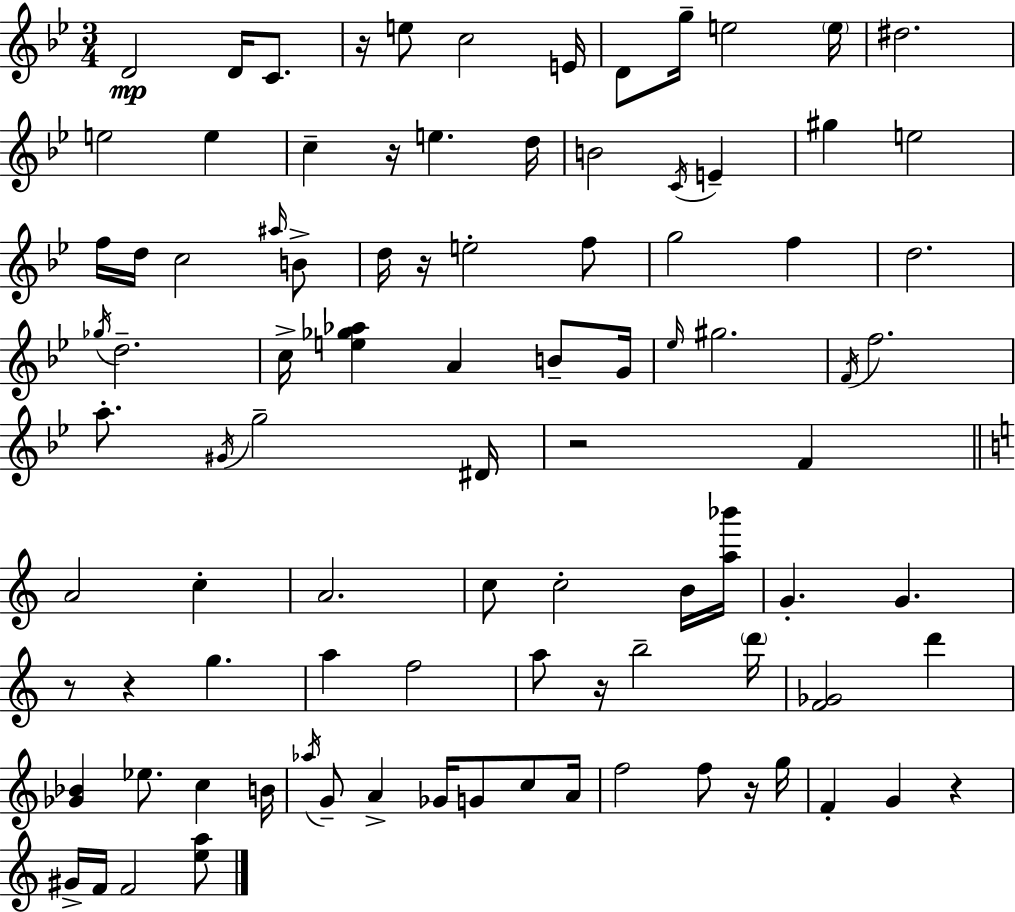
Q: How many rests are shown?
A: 9